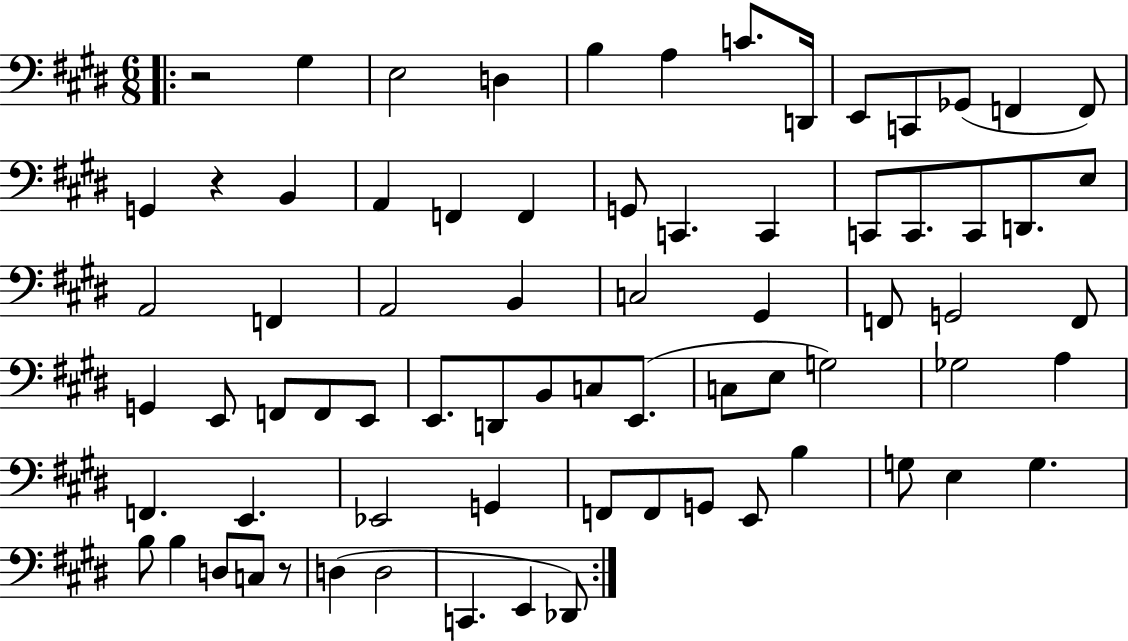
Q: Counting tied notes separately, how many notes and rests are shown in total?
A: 73